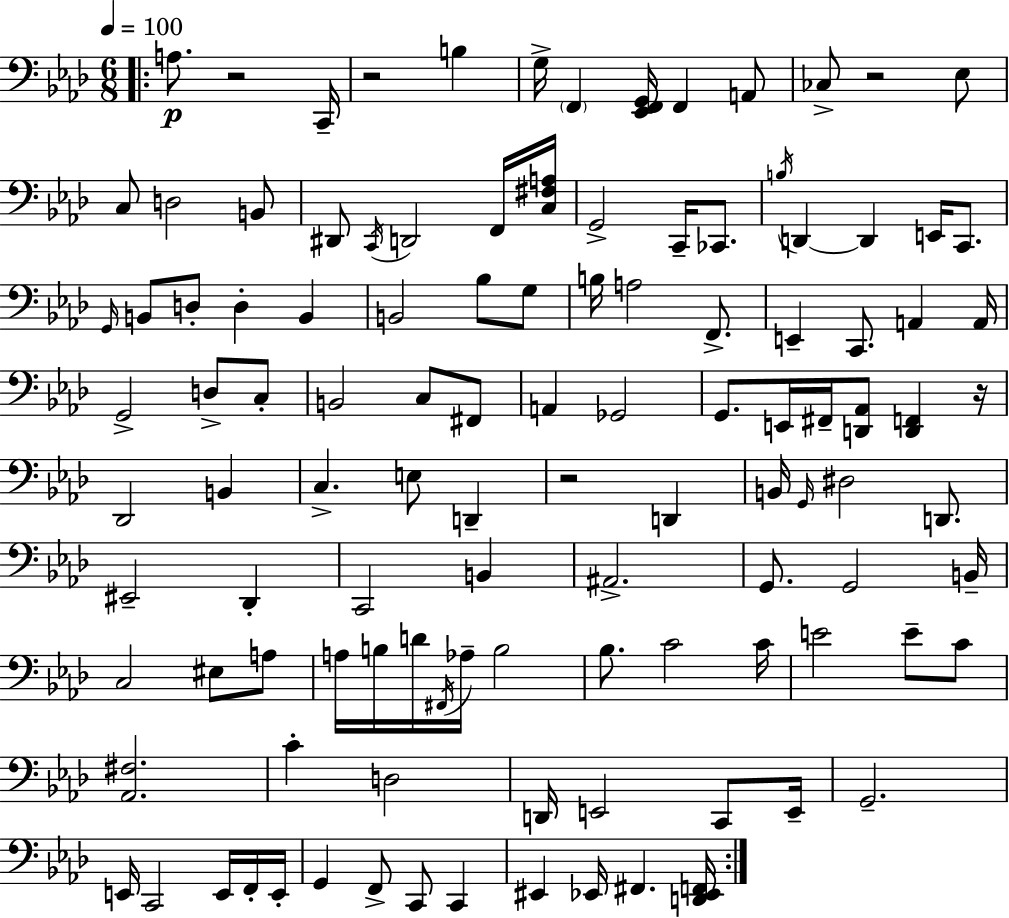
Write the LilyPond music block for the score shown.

{
  \clef bass
  \numericTimeSignature
  \time 6/8
  \key f \minor
  \tempo 4 = 100
  \repeat volta 2 { \bar ".|:" a8.\p r2 c,16-- | r2 b4 | g16-> \parenthesize f,4 <ees, f, g,>16 f,4 a,8 | ces8-> r2 ees8 | \break c8 d2 b,8 | dis,8 \acciaccatura { c,16 } d,2 f,16 <c fis a>16 | g,2-> c,16-- ces,8. | \acciaccatura { b16 } d,4~ d,4 e,16 c,8. | \break \grace { g,16 } b,8 d8-. d4-. b,4 | b,2 bes8 g8 | b16 a2 f,8.-> | e,4-- c,8. a,4 a,16 | \break g,2-> d8-> c8-. | b,2 c8 fis,8 | a,4 ges,2 | g,8. e,16 fis,16-- <d, aes,>8 <d, f,>4 r16 | \break des,2 b,4 | c4.-> e8 d,4-- | r2 d,4 | b,16 \grace { g,16 } dis2 d,8. | \break eis,2-- des,4-. | c,2 b,4 | ais,2.-> | g,8. g,2 b,16-- | \break c2 eis8 a8 | a16 b16 d'16 \acciaccatura { fis,16 } aes16-- b2 | bes8. c'2 c'16 | e'2 e'8-- c'8 | \break <aes, fis>2. | c'4-. d2 | d,16 e,2 c,8 e,16-- | g,2.-- | \break e,16 c,2 e,16 f,16-. e,16-. | g,4 f,8-> c,8 c,4 | eis,4 ees,16 fis,4. <d, ees, f,>16 | }
}